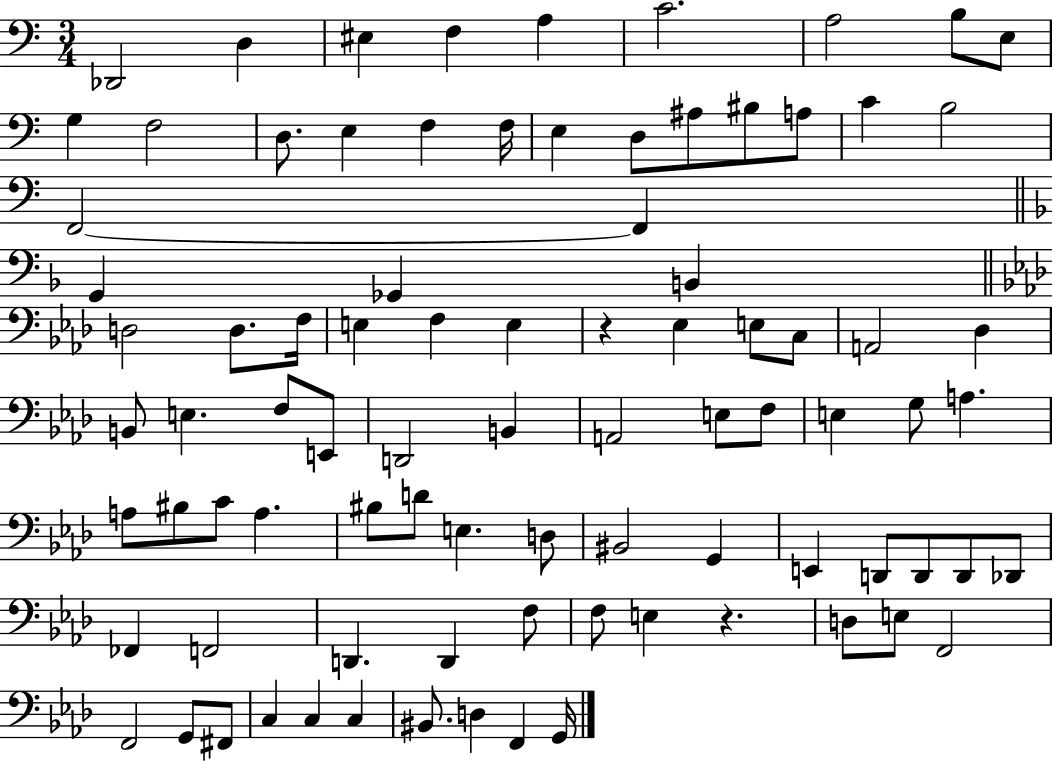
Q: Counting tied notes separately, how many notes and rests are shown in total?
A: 87